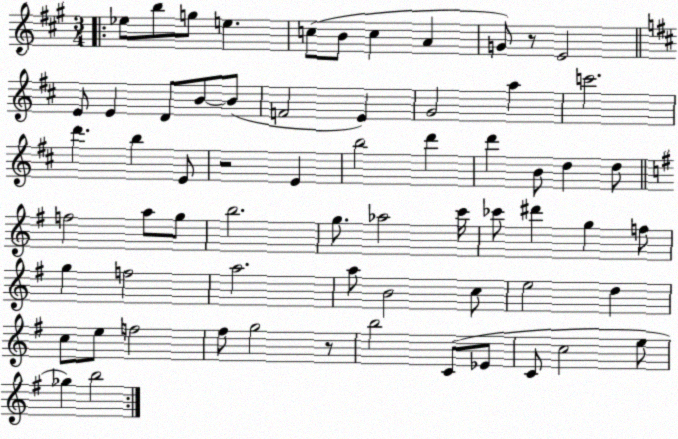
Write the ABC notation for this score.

X:1
T:
M:3/4
L:1/8
K:A
|: _e b =g =e3 | (=c B =c2 A2 | =G) z E4 ||
K:D
E E2 D B- (B | =F4 E2) | G4 a2 | =c'6 |
d'3 b2 E | z4 E2 | b4 d'2 | d'2 B d2 d ||
K:G
=f4 a g | b6 | g3/2 _a4 c'/2 | _c' ^d'2 g2 =f |
g2 =f4 | a6 | a B4 c | e4 d2 |
c e =f4 | f g4 z | b4 (C _E | C c4 e |
_g2) b4 :|